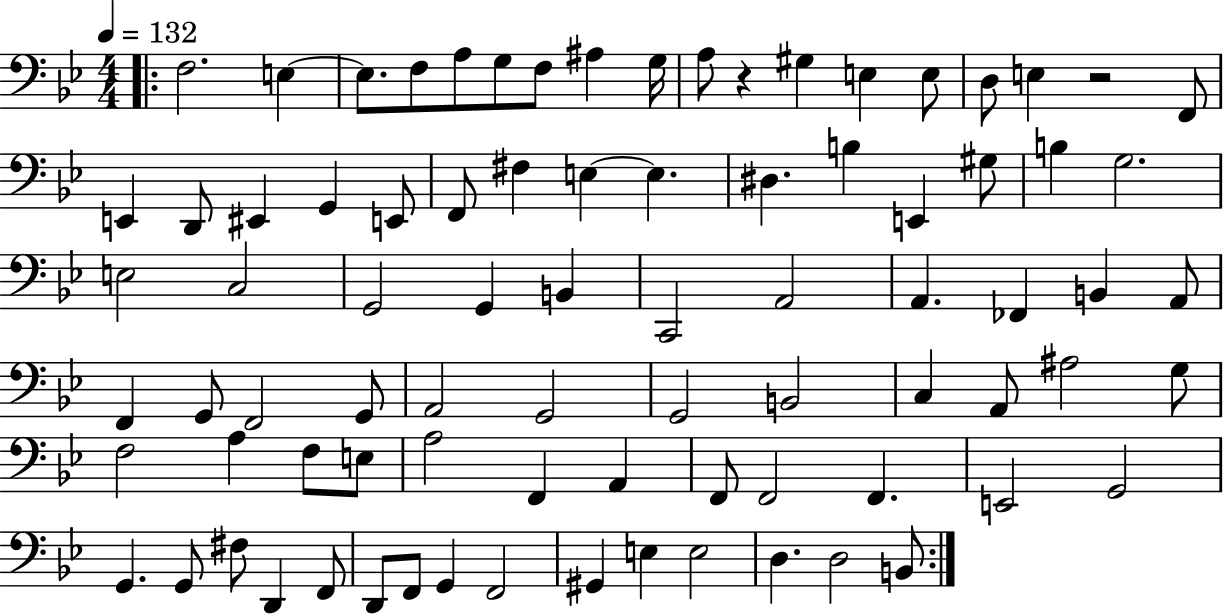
{
  \clef bass
  \numericTimeSignature
  \time 4/4
  \key bes \major
  \tempo 4 = 132
  \repeat volta 2 { \bar ".|:" f2. e4~ | e8. f8 a8 g8 f8 ais4 g16 | a8 r4 gis4 e4 e8 | d8 e4 r2 f,8 | \break e,4 d,8 eis,4 g,4 e,8 | f,8 fis4 e4~ e4. | dis4. b4 e,4 gis8 | b4 g2. | \break e2 c2 | g,2 g,4 b,4 | c,2 a,2 | a,4. fes,4 b,4 a,8 | \break f,4 g,8 f,2 g,8 | a,2 g,2 | g,2 b,2 | c4 a,8 ais2 g8 | \break f2 a4 f8 e8 | a2 f,4 a,4 | f,8 f,2 f,4. | e,2 g,2 | \break g,4. g,8 fis8 d,4 f,8 | d,8 f,8 g,4 f,2 | gis,4 e4 e2 | d4. d2 b,8 | \break }
}